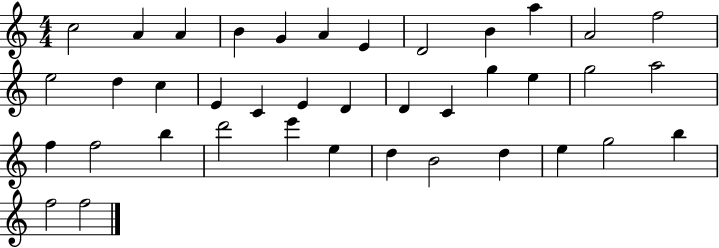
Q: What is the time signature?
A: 4/4